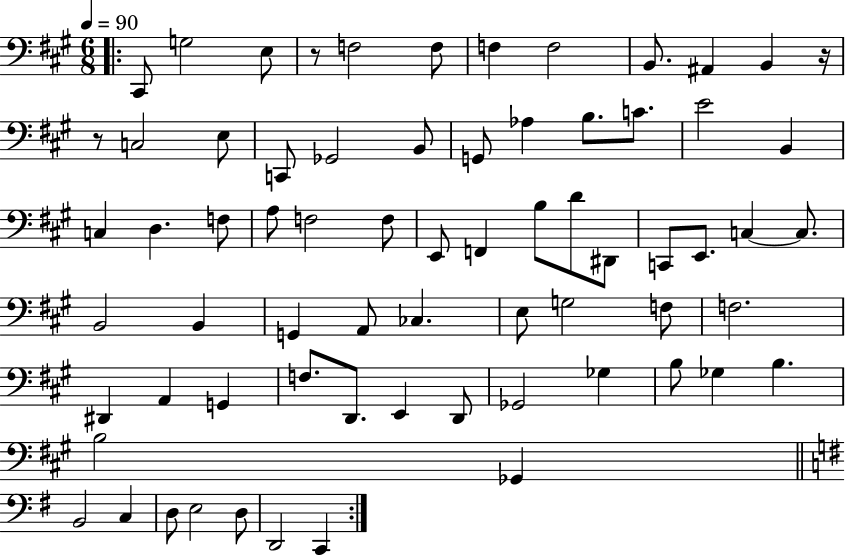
{
  \clef bass
  \numericTimeSignature
  \time 6/8
  \key a \major
  \tempo 4 = 90
  \repeat volta 2 { \bar ".|:" cis,8 g2 e8 | r8 f2 f8 | f4 f2 | b,8. ais,4 b,4 r16 | \break r8 c2 e8 | c,8 ges,2 b,8 | g,8 aes4 b8. c'8. | e'2 b,4 | \break c4 d4. f8 | a8 f2 f8 | e,8 f,4 b8 d'8 dis,8 | c,8 e,8. c4~ c8. | \break b,2 b,4 | g,4 a,8 ces4. | e8 g2 f8 | f2. | \break dis,4 a,4 g,4 | f8. d,8. e,4 d,8 | ges,2 ges4 | b8 ges4 b4. | \break b2 ges,4 | \bar "||" \break \key g \major b,2 c4 | d8 e2 d8 | d,2 c,4 | }
}